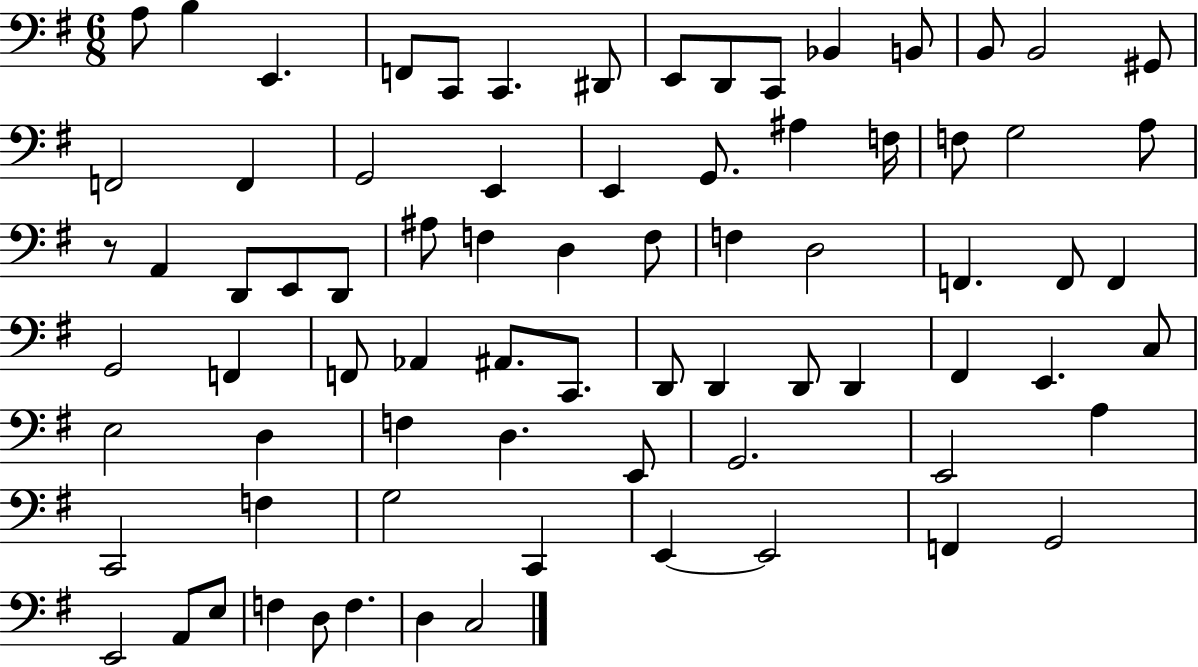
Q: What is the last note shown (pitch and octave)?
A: C3